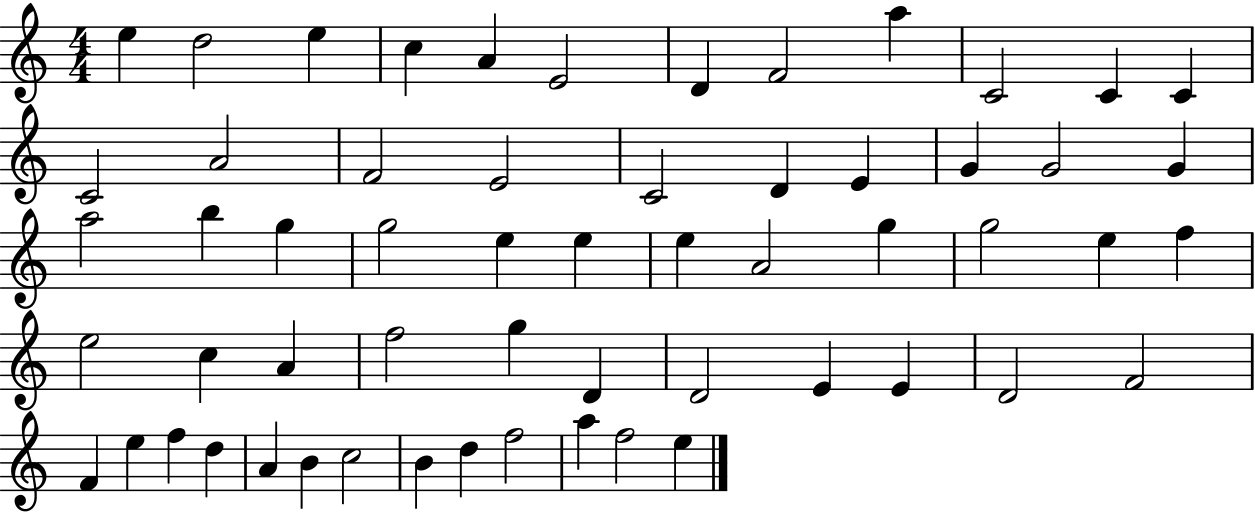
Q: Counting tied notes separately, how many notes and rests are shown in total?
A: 58